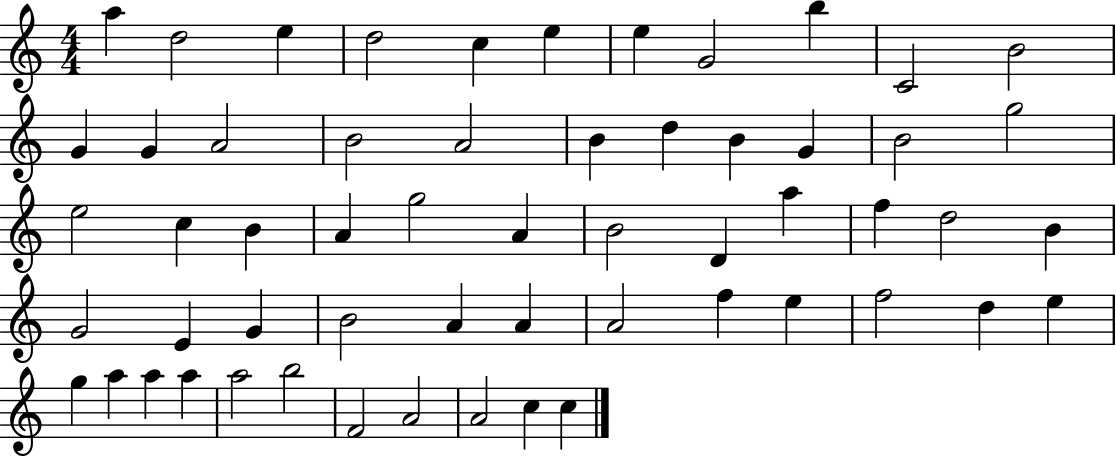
A5/q D5/h E5/q D5/h C5/q E5/q E5/q G4/h B5/q C4/h B4/h G4/q G4/q A4/h B4/h A4/h B4/q D5/q B4/q G4/q B4/h G5/h E5/h C5/q B4/q A4/q G5/h A4/q B4/h D4/q A5/q F5/q D5/h B4/q G4/h E4/q G4/q B4/h A4/q A4/q A4/h F5/q E5/q F5/h D5/q E5/q G5/q A5/q A5/q A5/q A5/h B5/h F4/h A4/h A4/h C5/q C5/q